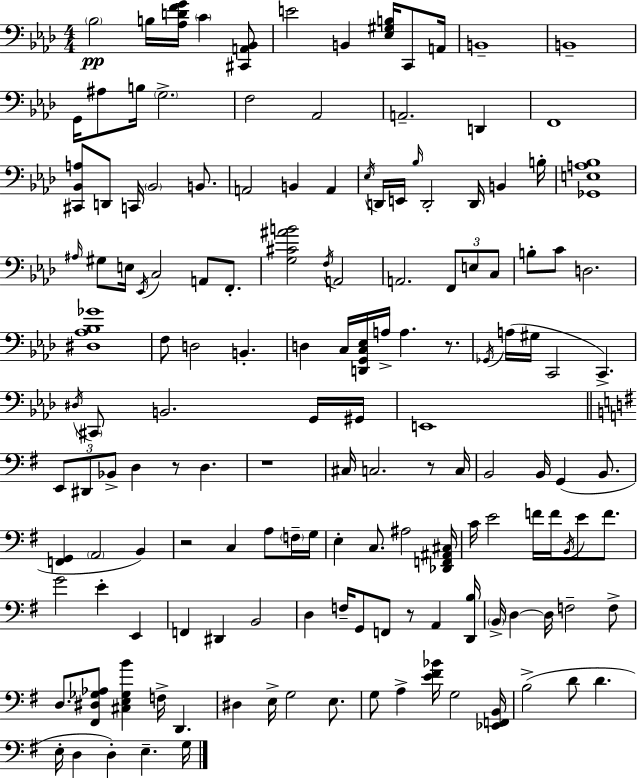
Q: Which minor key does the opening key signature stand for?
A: F minor